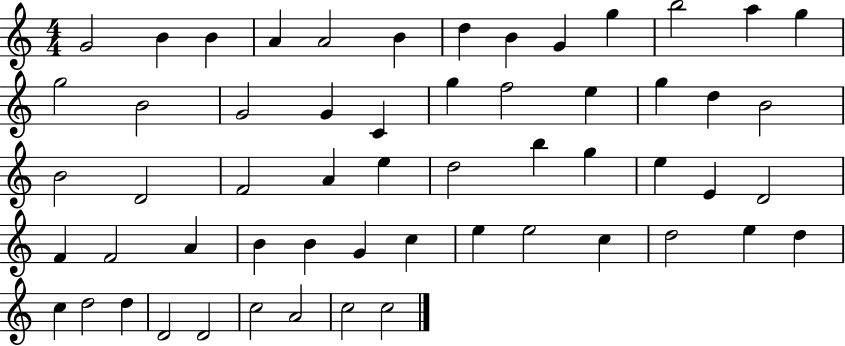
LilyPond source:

{
  \clef treble
  \numericTimeSignature
  \time 4/4
  \key c \major
  g'2 b'4 b'4 | a'4 a'2 b'4 | d''4 b'4 g'4 g''4 | b''2 a''4 g''4 | \break g''2 b'2 | g'2 g'4 c'4 | g''4 f''2 e''4 | g''4 d''4 b'2 | \break b'2 d'2 | f'2 a'4 e''4 | d''2 b''4 g''4 | e''4 e'4 d'2 | \break f'4 f'2 a'4 | b'4 b'4 g'4 c''4 | e''4 e''2 c''4 | d''2 e''4 d''4 | \break c''4 d''2 d''4 | d'2 d'2 | c''2 a'2 | c''2 c''2 | \break \bar "|."
}